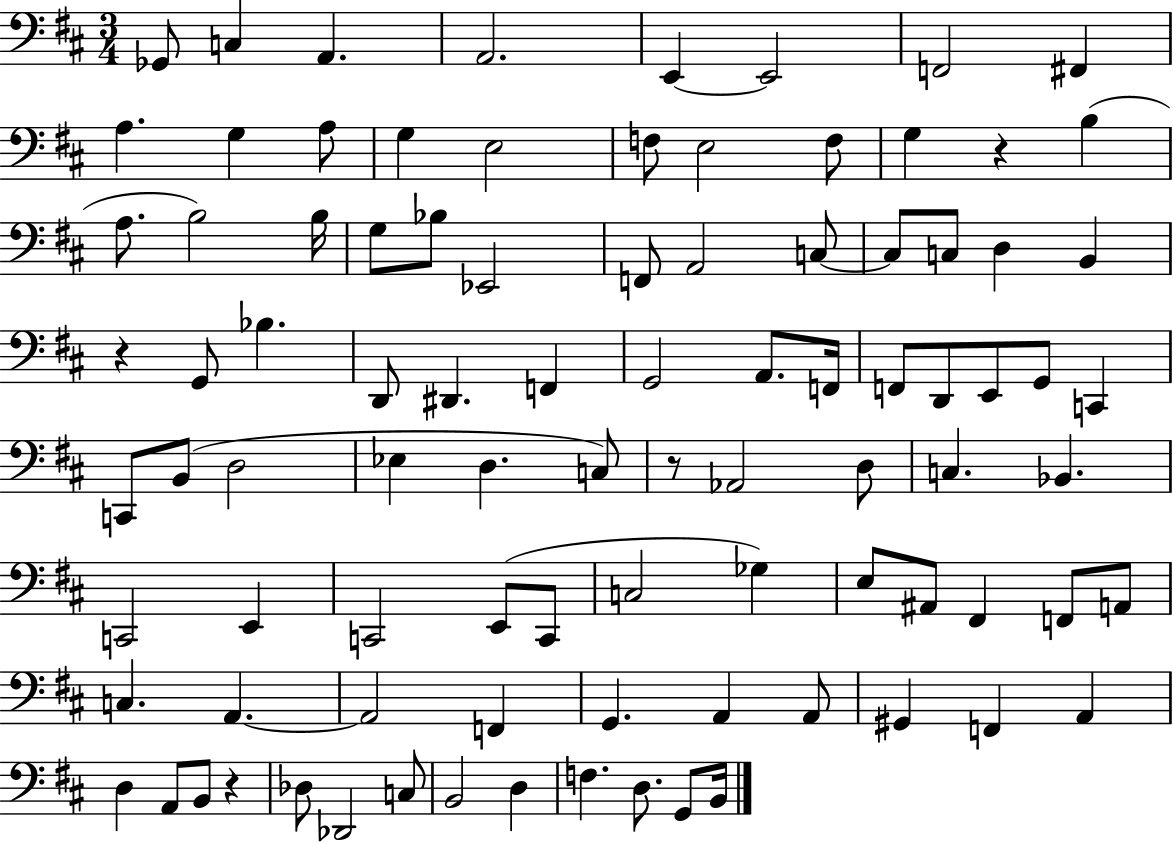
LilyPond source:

{
  \clef bass
  \numericTimeSignature
  \time 3/4
  \key d \major
  ges,8 c4 a,4. | a,2. | e,4~ e,2 | f,2 fis,4 | \break a4. g4 a8 | g4 e2 | f8 e2 f8 | g4 r4 b4( | \break a8. b2) b16 | g8 bes8 ees,2 | f,8 a,2 c8~ | c8 c8 d4 b,4 | \break r4 g,8 bes4. | d,8 dis,4. f,4 | g,2 a,8. f,16 | f,8 d,8 e,8 g,8 c,4 | \break c,8 b,8( d2 | ees4 d4. c8) | r8 aes,2 d8 | c4. bes,4. | \break c,2 e,4 | c,2 e,8( c,8 | c2 ges4) | e8 ais,8 fis,4 f,8 a,8 | \break c4. a,4.~ | a,2 f,4 | g,4. a,4 a,8 | gis,4 f,4 a,4 | \break d4 a,8 b,8 r4 | des8 des,2 c8 | b,2 d4 | f4. d8. g,8 b,16 | \break \bar "|."
}